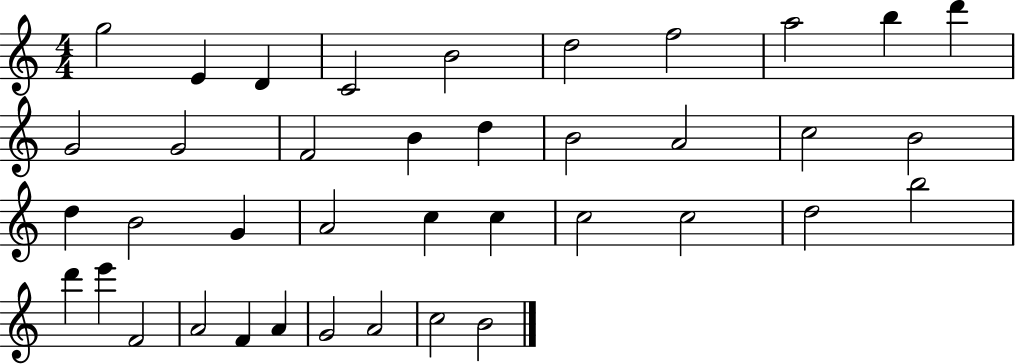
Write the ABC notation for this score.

X:1
T:
M:4/4
L:1/8
K:C
g4 E2 D2 | C4 B4 | d4 f4 | a4 b2 d'2 |
G4 G4 | F4 B2 d2 | B4 A4 | c4 B4 |
d2 B4 G2 | A4 c2 c2 | c4 c4 | d4 b4 |
d'2 e'2 F4 | A4 F2 A2 | G4 A4 | c4 B4 |]